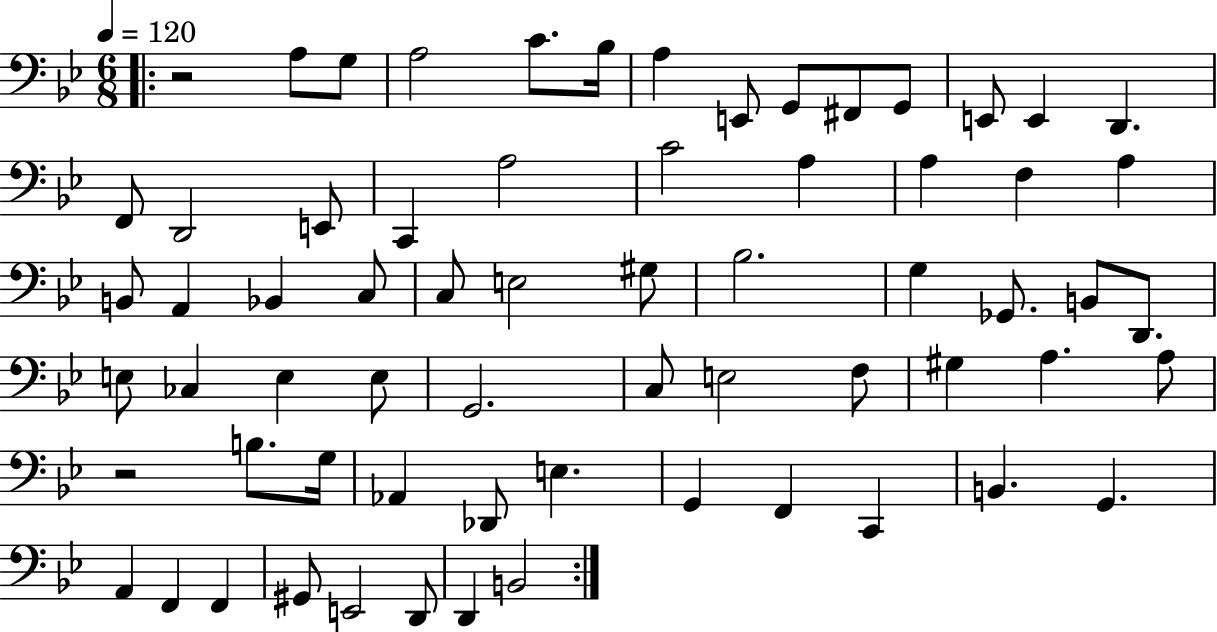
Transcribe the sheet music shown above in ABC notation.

X:1
T:
M:6/8
L:1/8
Q:1/4=120
K:Bb clef=bass
|: z4 A, G, | A,4 C3/2 B,/2 | A,2 =E,, G,, ^F,, G,, | =E,, =E,,2 D,,3 |
F,, D,,4 =E,, | C,,2 A,4 | C4 A,2 | A,2 F,2 A,2 |
=B,, A,,2 _B,,2 C, | C, =E,4 ^G, | B,6 | G,2 _G,,3/2 =B,, D,,3/2 |
=E, _C,2 =E,2 =E, | G,,6 | C, =E,4 F, | ^G,2 A,3 A, |
z4 =B,3/2 G,/2 | _A,,2 _D,, =E,3 | G,,2 F,,2 C,,2 | =B,,3 G,,3 |
A,,2 F,,2 F,,2 | ^G,, =E,,4 D,, | D,,2 =B,,4 :|